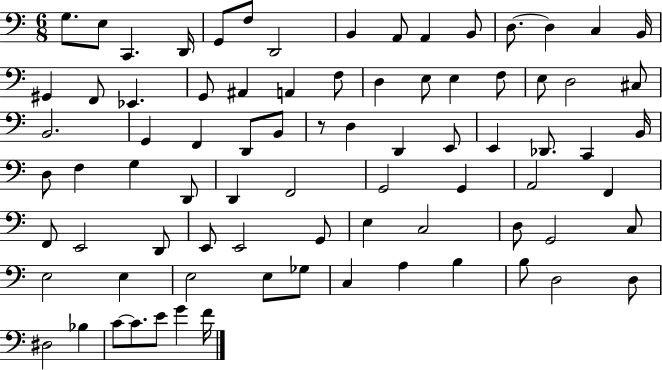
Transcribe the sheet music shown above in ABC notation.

X:1
T:
M:6/8
L:1/8
K:C clef=bass
G,3/2 E, C,,3 D,,/2 | G,, F, D,,4 | B,,2 A,, A,,2 B,, | D,3/2- D,2 C,2 B,,/2 |
^G,,2 F,, _E,,3 | G,, ^A,,2 =A,,2 F, | D,2 E, E,2 F, | E, D,4 ^C, |
B,,6 | G,,2 F,,2 D,, B,, | z D,2 D,,2 E,, | E,,2 _D,,3/2 C,,2 B,,/2 |
D, F,2 G,2 D,, | D,,2 F,,4 | G,,4 G,,2 | A,,4 F,,2 |
F,, E,,4 D,, | E,, E,,4 G,, | E,2 C,4 | D, G,,4 C, |
E,4 E,2 | E,4 E, _G, | C,2 A,2 B,2 | B, D,4 D, |
^D,4 _B,2 | C- C3/2 E G2 F/2 |]